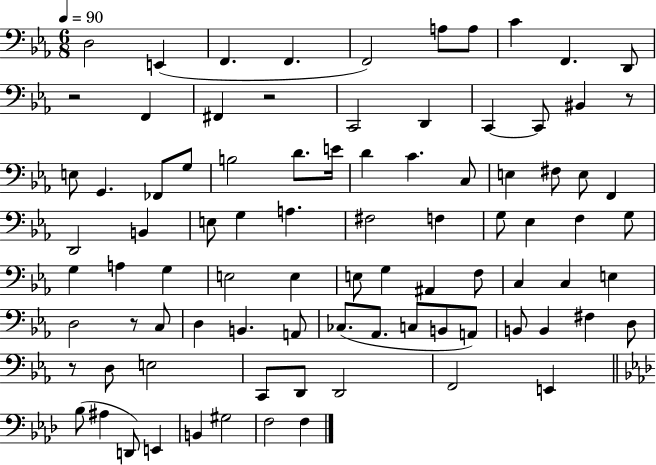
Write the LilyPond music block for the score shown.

{
  \clef bass
  \numericTimeSignature
  \time 6/8
  \key ees \major
  \tempo 4 = 90
  d2 e,4( | f,4. f,4. | f,2) a8 a8 | c'4 f,4. d,8 | \break r2 f,4 | fis,4 r2 | c,2 d,4 | c,4~ c,8 bis,4 r8 | \break e8 g,4. fes,8 g8 | b2 d'8. e'16 | d'4 c'4. c8 | e4 fis8 e8 f,4 | \break d,2 b,4 | e8 g4 a4. | fis2 f4 | g8 ees4 f4 g8 | \break g4 a4 g4 | e2 e4 | e8 g4 ais,4 f8 | c4 c4 e4 | \break d2 r8 c8 | d4 b,4. a,8 | ces8.( aes,8. c8 b,8 a,8) | b,8 b,4 fis4 d8 | \break r8 d8 e2 | c,8 d,8 d,2 | f,2 e,4 | \bar "||" \break \key aes \major bes8( ais4 d,8) e,4 | b,4 gis2 | f2 f4 | \bar "|."
}